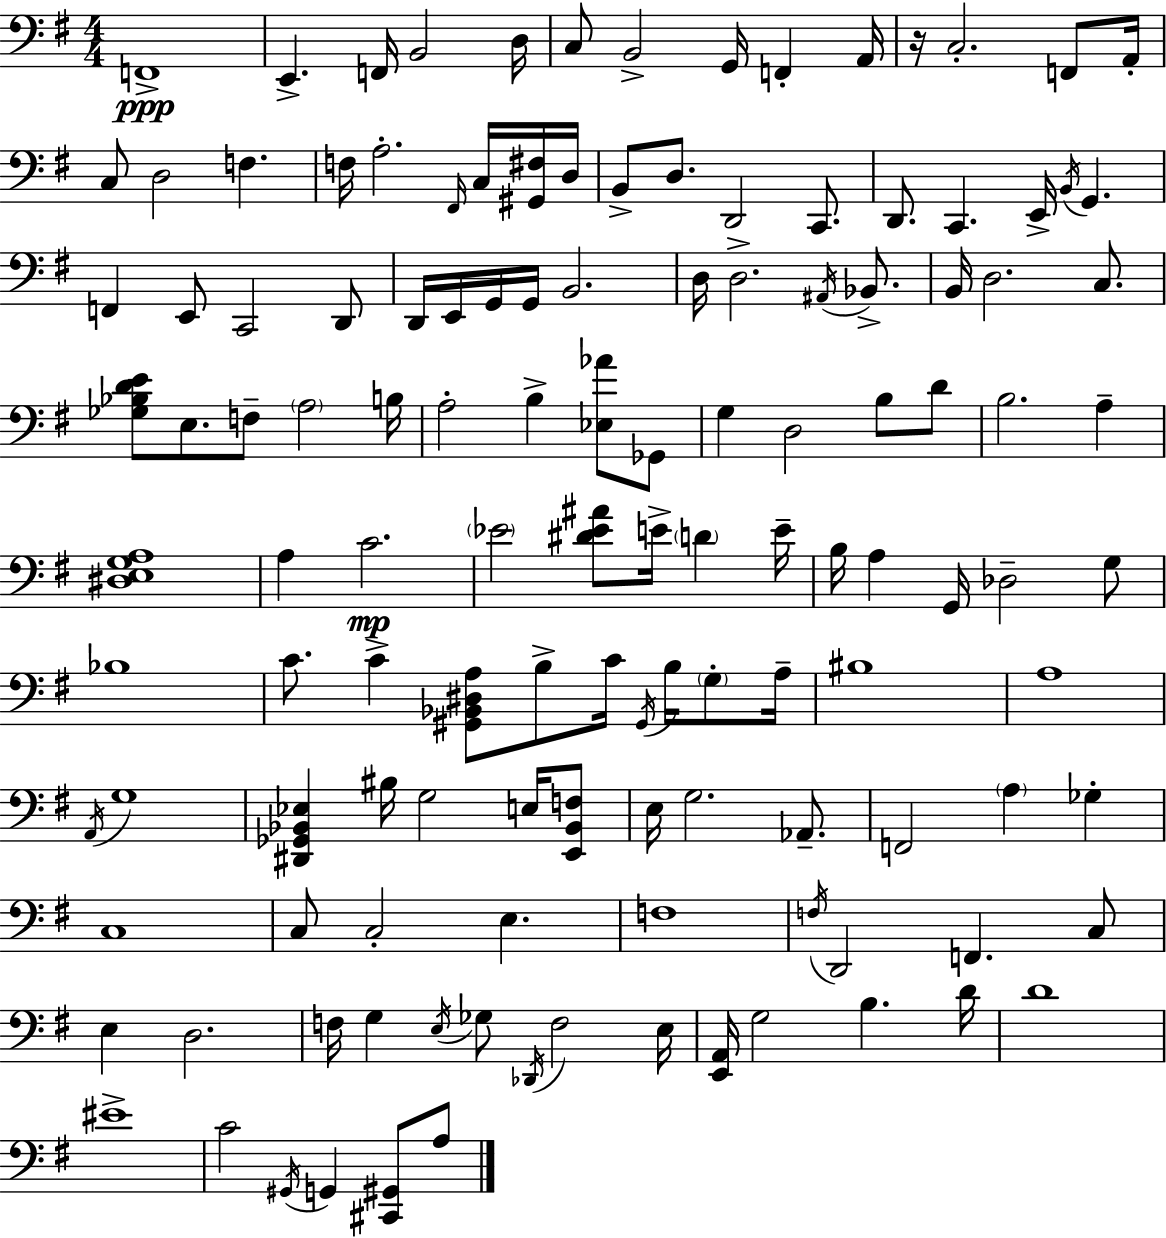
{
  \clef bass
  \numericTimeSignature
  \time 4/4
  \key e \minor
  f,1->\ppp | e,4.-> f,16 b,2 d16 | c8 b,2-> g,16 f,4-. a,16 | r16 c2.-. f,8 a,16-. | \break c8 d2 f4. | f16 a2.-. \grace { fis,16 } c16 <gis, fis>16 d16 | b,8-> d8. d,2 c,8. | d,8. c,4. e,16-> \acciaccatura { b,16 } g,4. | \break f,4 e,8 c,2 d,8 | d,16 e,16 g,16 g,16 b,2. | d16 d2.-> \acciaccatura { ais,16 } bes,8.-> | b,16 d2. c8. | \break <ges bes d' e'>8 e8. f8-- \parenthesize a2 b16 | a2-. b4-> <ees aes'>8 ges,8 | g4 d2 b8 d'8 | b2. a4-- | \break <dis e g a>1 | a4 c'2.\mp | \parenthesize ees'2 <dis' ees' ais'>8 e'16-> \parenthesize d'4 e'16-- | b16 a4 g,16 des2-- g8 | \break bes1 | c'8. c'4-> <gis, bes, dis a>8 b8-> c'16 \acciaccatura { gis,16 } b16 \parenthesize g8-. a16-- | bis1 | a1 | \break \acciaccatura { a,16 } g1 | <dis, ges, bes, ees>4 bis16 g2 e16 <e, bes, f>8 | e16 g2. aes,8.-- | f,2 \parenthesize a4 ges4-. | \break c1 | c8 c2-. e4. | f1 | \acciaccatura { f16 } d,2 f,4. c8 | \break e4 d2. | f16 g4 \acciaccatura { e16 } ges8 \acciaccatura { des,16 } f2 e16 | <e, a,>16 g2 b4. d'16 | d'1 | \break eis'1-> | c'2 \acciaccatura { gis,16 } g,4 <cis, gis,>8 a8 | \bar "|."
}